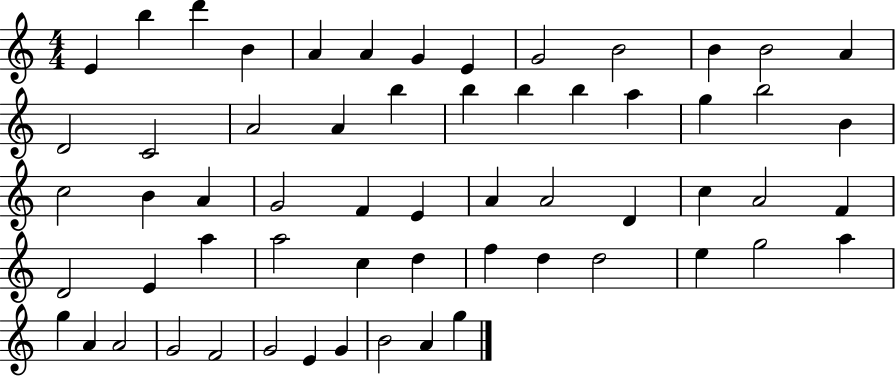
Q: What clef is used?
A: treble